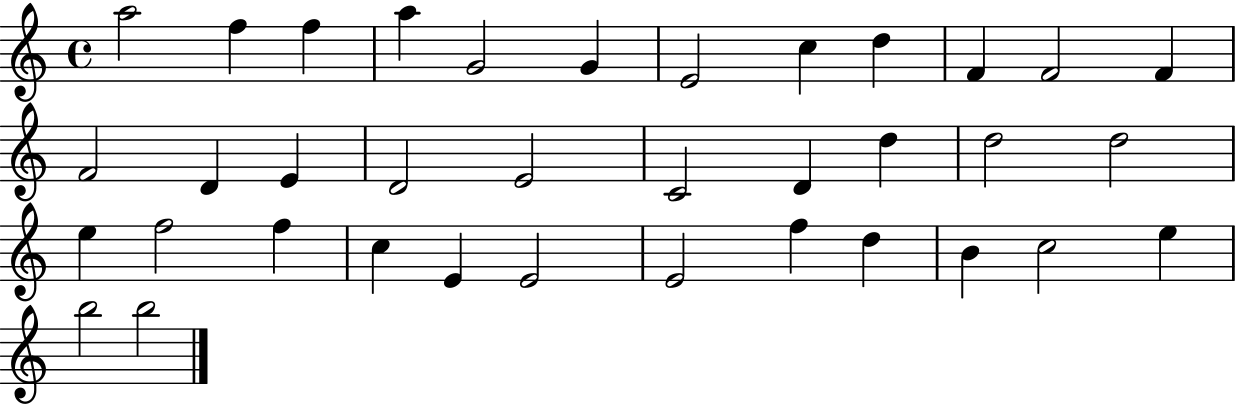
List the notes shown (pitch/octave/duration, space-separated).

A5/h F5/q F5/q A5/q G4/h G4/q E4/h C5/q D5/q F4/q F4/h F4/q F4/h D4/q E4/q D4/h E4/h C4/h D4/q D5/q D5/h D5/h E5/q F5/h F5/q C5/q E4/q E4/h E4/h F5/q D5/q B4/q C5/h E5/q B5/h B5/h